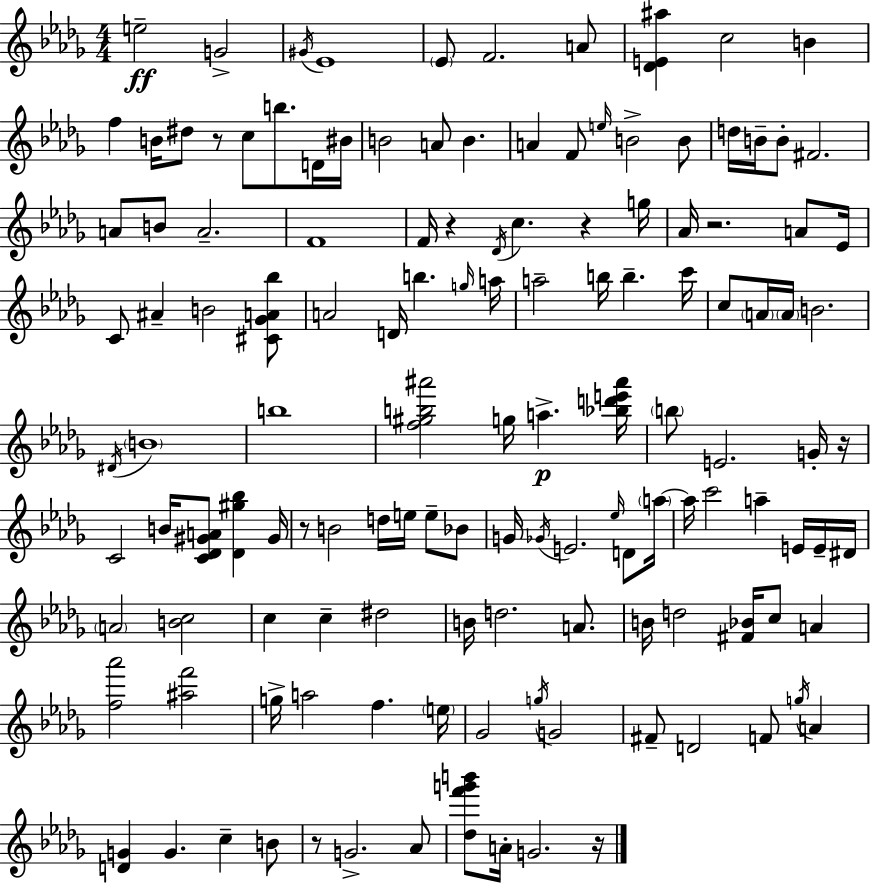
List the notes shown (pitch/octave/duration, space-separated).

E5/h G4/h {G#4/s} Eb4/w Eb4/e F4/h. A4/e [Db4,E4,A#5]/q C5/h B4/q F5/q B4/s D#5/e R/e C5/e B5/e. D4/s B#4/s B4/h A4/e B4/q. A4/q F4/e {E5/s} B4/h B4/e D5/s B4/s B4/e F#4/h. A4/e B4/e A4/h. F4/w F4/s R/q {Db4/s} C5/q. R/q G5/s Ab4/s R/h. A4/e Eb4/s C4/e A#4/q B4/h [C#4,Gb4,A4,Bb5]/e A4/h D4/s B5/q. {G5/s} A5/s A5/h B5/s B5/q. C6/s C5/e A4/s A4/s B4/h. {D#4/s} B4/w B5/w [F5,G#5,B5,A#6]/h G5/s A5/q. [Bb5,D6,E6,A#6]/s B5/e E4/h. G4/s R/s C4/h B4/s [C4,Db4,G#4,A4]/e [Db4,G#5,Bb5]/q G#4/s R/e B4/h D5/s E5/s E5/e Bb4/e G4/s {Gb4/s} E4/h. {Eb5/s} D4/e A5/s A5/s C6/h A5/q E4/s E4/s D#4/s A4/h [B4,C5]/h C5/q C5/q D#5/h B4/s D5/h. A4/e. B4/s D5/h [F#4,Bb4]/s C5/e A4/q [F5,Ab6]/h [A#5,F6]/h G5/s A5/h F5/q. E5/s Gb4/h {G5/s} G4/h F#4/e D4/h F4/e {G5/s} A4/q [D4,G4]/q G4/q. C5/q B4/e R/e G4/h. Ab4/e [Db5,F6,G6,B6]/e A4/s G4/h. R/s